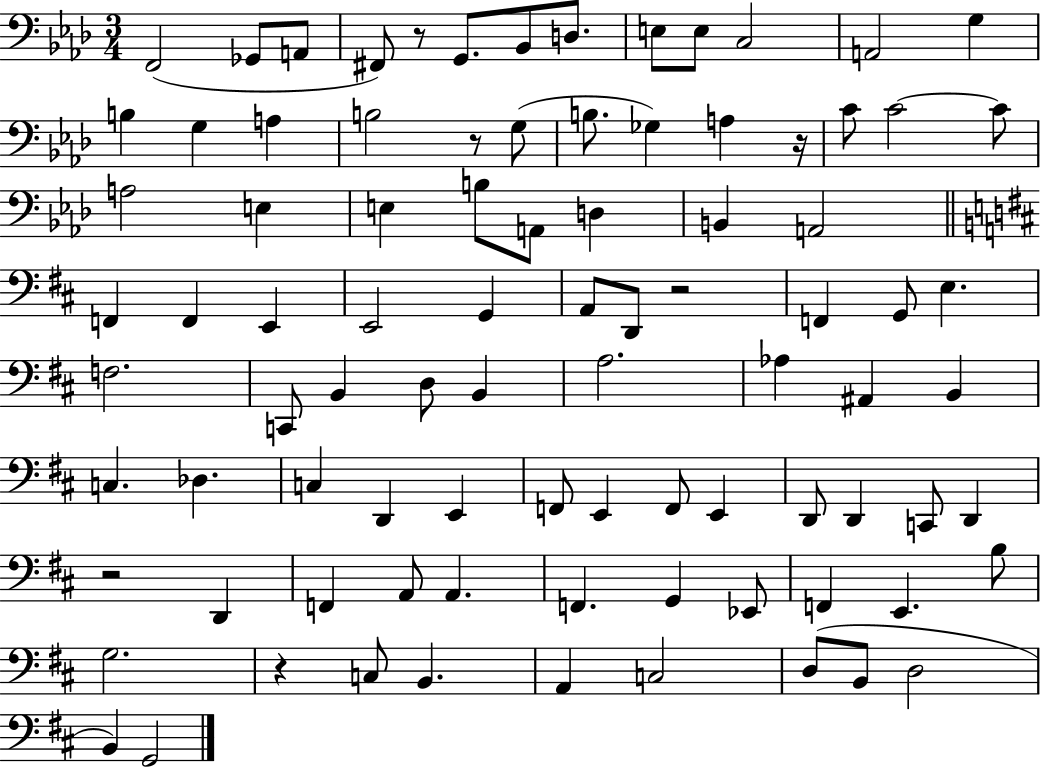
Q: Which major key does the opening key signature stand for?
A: Ab major